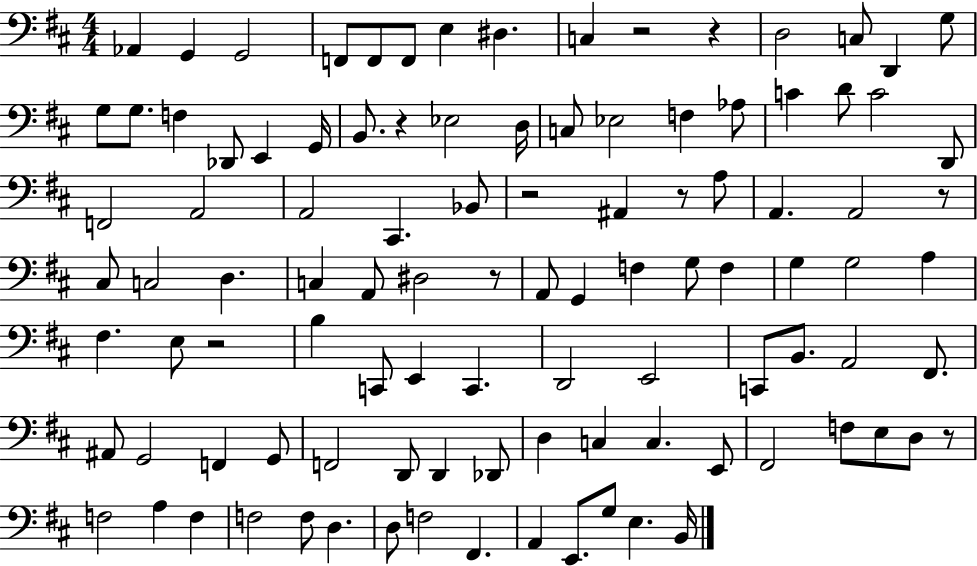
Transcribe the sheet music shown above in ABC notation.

X:1
T:
M:4/4
L:1/8
K:D clef=bass
_A,,2 G,,2 G,,4 | =F,, =F,, =F,, E,2 ^D,3 | =C,2 z4 z2 | D,4 =C, D,,2 G, |
G, G,3/2 =F,2 _D,, E,,2 G,,/2 | B,,3/2 z2 _E,4 D,/2 | =C, _E,4 =F,2 _A, | =C2 D =C4 D,, |
=F,,4 A,,4 | A,,4 C,,3 _B,, | z4 ^A,,2 z =A, | A,,3 A,,4 z |
C, =C,4 D,3 | =C,2 A,, ^D,4 z | A,, G,,2 =F,2 G, =F,2 | G,2 G,4 A,2 |
F,3 E, z4 | B,2 =C,, E,,2 =C,,3 | D,,4 E,,4 | =C,, B,,3/2 A,,4 F,,3/2 |
^A,, G,,4 =F,,2 G,, | =F,,4 D,, D,,2 _D,, | D,2 =C,2 =C,3 E,, | F,,4 =F, E, D, z |
=F,4 A,2 =F,2 | =F,4 =F, D,3 | D, =F,4 ^F,,3 | A,,2 E,,3/2 G, E,3 B,,/2 |]